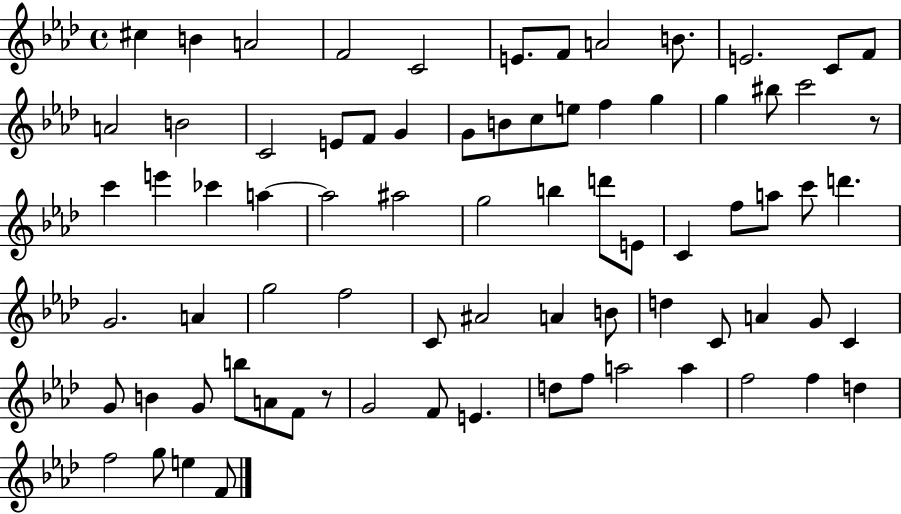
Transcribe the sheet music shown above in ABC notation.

X:1
T:
M:C
L:1/8
K:Ab
^c2 =B2 =A4 | F4 C4 | =E3/2 F =A4 =B3/2 | =E6 C F |
=A4 =B4 | C4 =E F G2 | G =B c =e f2 g2 | g2 ^b c'4 z |
c'2 =e'2 _c'2 =a2- | =a4 ^a4 | g4 =b2 =d' =E | C2 f =a c' =d'3 |
G6 =A2 | g4 f4 | C ^A4 =A2 =B | =d2 C =A2 G C2 |
G =B2 G =b =A F z | G4 F =E3 | =d f =a4 =a2 | f4 f2 =d2 |
f4 g =e2 F |]